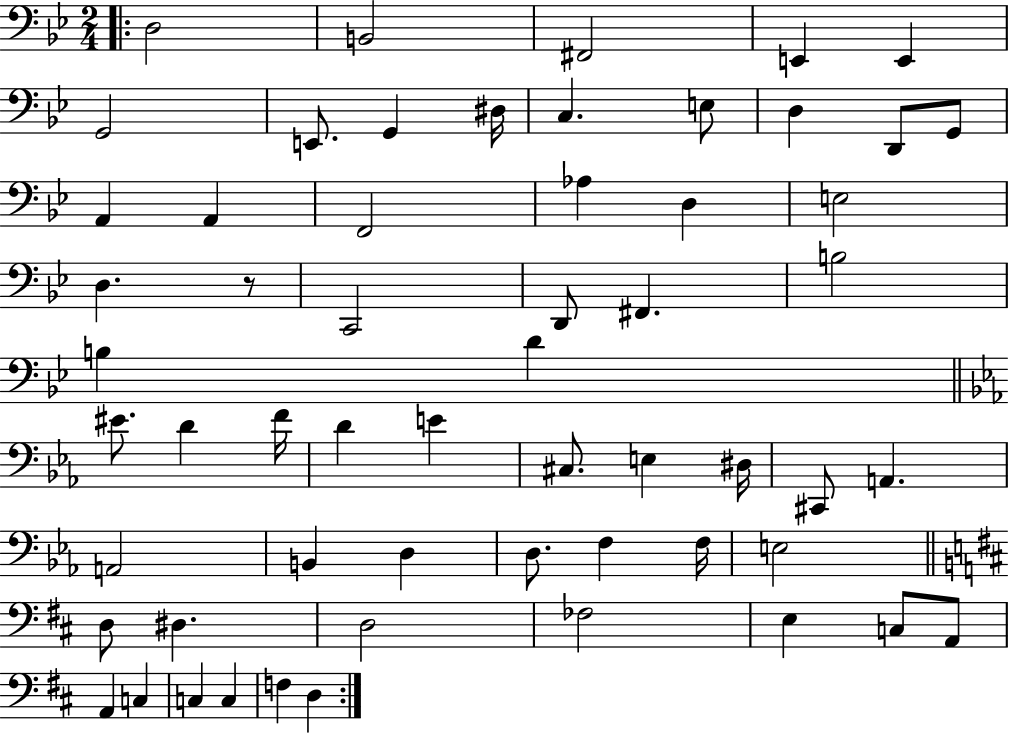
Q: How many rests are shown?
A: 1